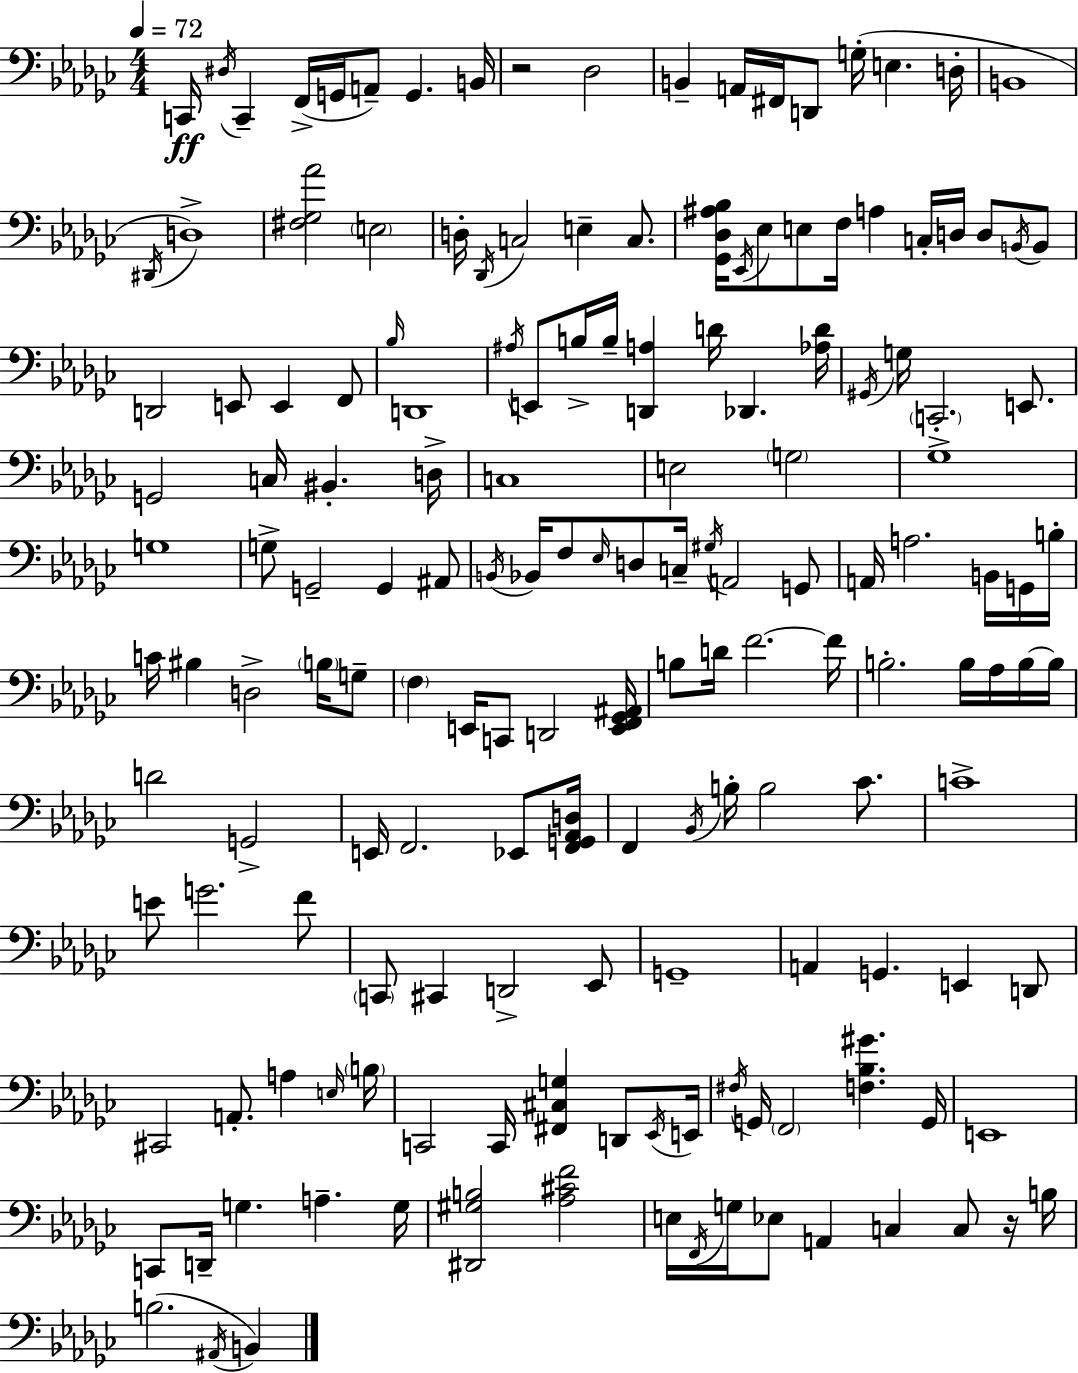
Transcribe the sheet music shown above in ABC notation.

X:1
T:
M:4/4
L:1/8
Q:1/4=72
K:Ebm clef=bass
!ff!=C,,/2 {/^D,/2} !tenuto!=C,,2 (!accent!F,,/2 =G,,/2 !tenuto!=A,,) =G,,3 =B,,/2 | z4 D,4 | !tenuto!=B,,2 =A,,/2 ^F,,/2 =D,, (.=G,/2 =E,3 .=D,/2 | =B,,8 |
{/^D,,/2} !accent!=D,8) | [^F,G,A]4 =E,4 | .=D,/2 {/_D,,/2} =C,4 !tenuto!=E,2 =C,3/2 | [G,,D,^A,B,]/2 {/E,,/2} E, =E, F,/2 =A,2 .=C,/2 =D,/2 =D, {/=B,,/2} =B,, |
=D,,4 =E,, =E,,2 F,, | {B,/2} =D,,8 | {/^A,/2} =E,, !accent!=B,/2 !tenuto!=B,/2 [=D,,=A,]2 =D/2 _D,,3 [_A,=D]/2 | {/^G,,/2} =G,/2 .=C,,6 =E,,3/2 |
=G,,4 =C,/2 .^B,,3 !accent!=D,/2 | =C,8 | =E,4 =G,4 | !accent!G,8 |
=G,8 | !accent!=G, !tenuto!=G,,4 =G,,2 ^A,, | {/=B,,/2} _B,,/2 F, {E,/2} =D, !tenuto!=C,/2 {/^G,/2} =A,,4 =G,, | =A,,/2 =A,6 =B,,/2 =G,,/2 .=B,/2 |
=C/2 ^B,2 !accent!=D,4 =B,/2 !tenuto!=G, | F,2 =E,,/2 =C,, =D,,4 [=E,,F,,G,,^A,,]/2 | =B, =D/2 F6- F/2 | .=B,6 =B,/2 A,/2 =B,/2- =B,/2 |
=D4 !accent!=G,,4 | =E,,/2 F,,6 _E,, [F,,=G,,A,,=D,]/2 | F,,2 {/B,,/2} .=B,/2 =B,4 C3/2 | !accent!=C8 |
=E =G6 F | =C,, ^C,,2 !accent!=D,,4 E,, | !tenuto!=G,,8 | =A,,2 =G,,3 =E,,2 =D,, |
^C,,4 .=A,,3/2 =A,2 {=E,/2} =B,/2 | =C,,4 =C,,/2 [^F,,^C,=G,]2 =D,, {/E,,/2} =E,,/2 | {/^F,/2} =G,,/2 =F,,4 [=F,B,^G]3 =G,,/2 | =E,,8 |
=C,, !tenuto!=D,,/2 =G,3 !tenuto!=A,3 =G,/2 | [^D,,^G,=B,]4 [A,^CF]4 | =E,/2 {/F,,/2} =G,/2 _E, =A,,2 =C,2 =C, z/2 =B,/2 | (=B,6 {/^A,,/2} =B,,2) |]